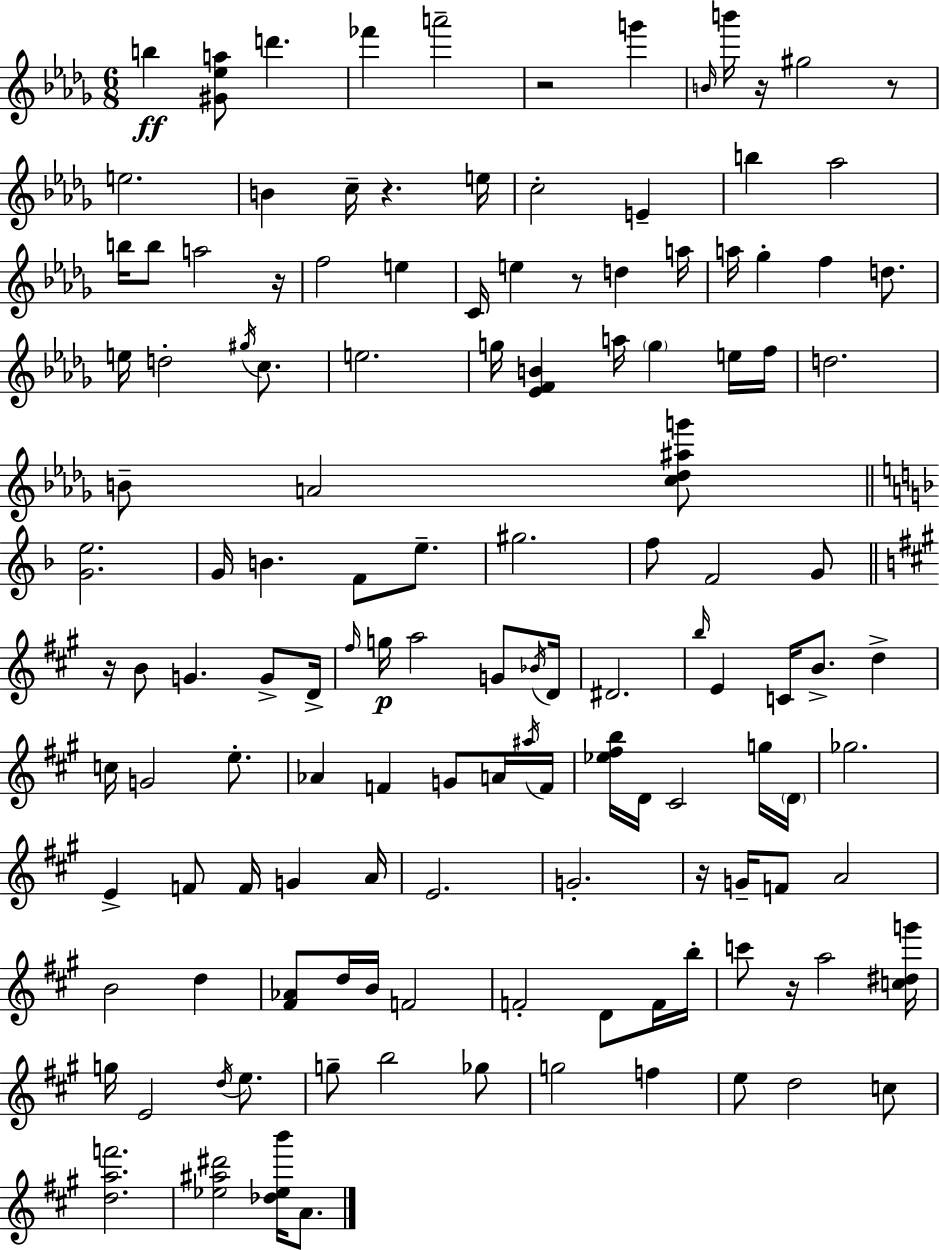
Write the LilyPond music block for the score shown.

{
  \clef treble
  \numericTimeSignature
  \time 6/8
  \key bes \minor
  b''4\ff <gis' ees'' a''>8 d'''4. | fes'''4 a'''2-- | r2 g'''4 | \grace { b'16 } b'''16 r16 gis''2 r8 | \break e''2. | b'4 c''16-- r4. e''16 | c''2-. e'4-- | b''4 aes''2 | \break b''16 b''8 a''2 r16 | f''2 e''4 | c'16 e''4 r8 d''4 a''16 | a''16 ges''4-. f''4 d''8. | \break e''16 d''2-. \acciaccatura { gis''16 } c''8. | e''2. | g''16 <ees' f' b'>4 a''16 \parenthesize g''4 e''16 f''16 | d''2. | \break b'8-- a'2 <c'' des'' ais'' g'''>8 | \bar "||" \break \key f \major <g' e''>2. | g'16 b'4. f'8 e''8.-- | gis''2. | f''8 f'2 g'8 | \break \bar "||" \break \key a \major r16 b'8 g'4. g'8-> d'16-> | \grace { fis''16 } g''16\p a''2 g'8 \acciaccatura { bes'16 } d'16 | dis'2. | \grace { b''16 } e'4 c'16 b'8.-> d''4-> | \break c''16 g'2 e''8.-. | aes'4 f'4 g'8 a'16 \acciaccatura { ais''16 } f'16 | <ees'' fis'' b''>16 d'16 cis'2 g''16 \parenthesize d'16 | ges''2. | \break e'4-> f'8 f'16 g'4 a'16 | e'2. | g'2.-. | r16 g'16-- f'8 a'2 | \break b'2 d''4 | <fis' aes'>8 d''16 b'16 f'2 | f'2-. d'8 f'16 b''16-. | c'''8 r16 a''2 <c'' dis'' g'''>16 | \break g''16 e'2 \acciaccatura { d''16 } e''8. | g''8-- b''2 ges''8 | g''2 f''4 | e''8 d''2 c''8 | \break <d'' a'' f'''>2. | <ees'' ais'' dis'''>2 <des'' ees'' b'''>16 a'8. | \bar "|."
}